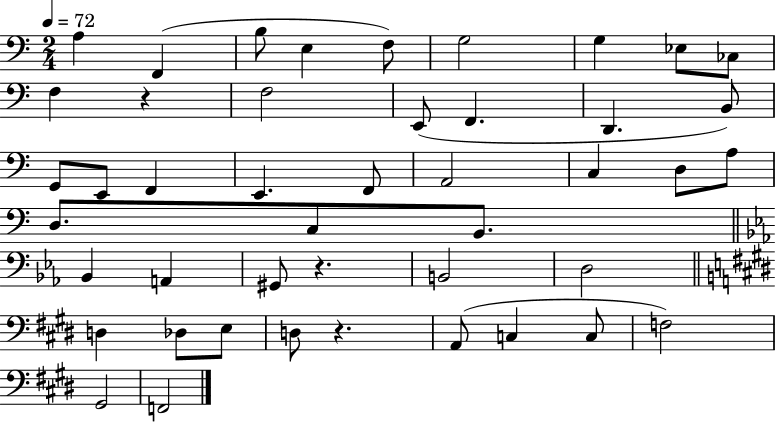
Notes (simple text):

A3/q F2/q B3/e E3/q F3/e G3/h G3/q Eb3/e Cb3/e F3/q R/q F3/h E2/e F2/q. D2/q. B2/e G2/e E2/e F2/q E2/q. F2/e A2/h C3/q D3/e A3/e D3/e. C3/e B2/e. Bb2/q A2/q G#2/e R/q. B2/h D3/h D3/q Db3/e E3/e D3/e R/q. A2/e C3/q C3/e F3/h G#2/h F2/h